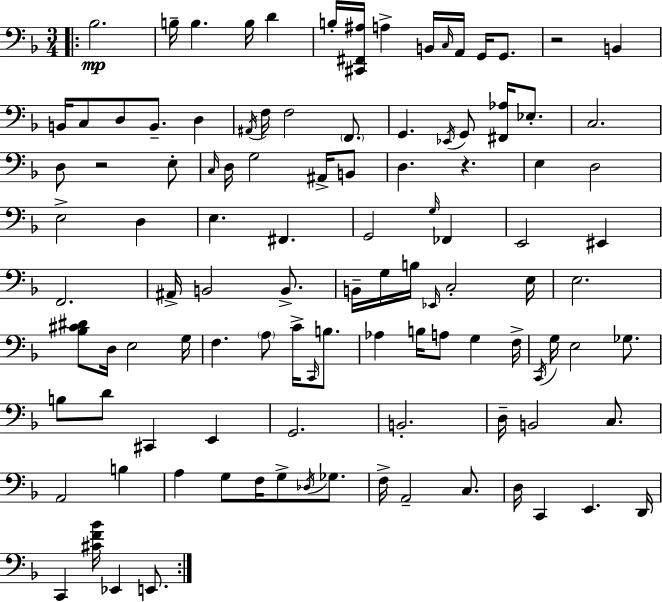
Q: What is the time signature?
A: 3/4